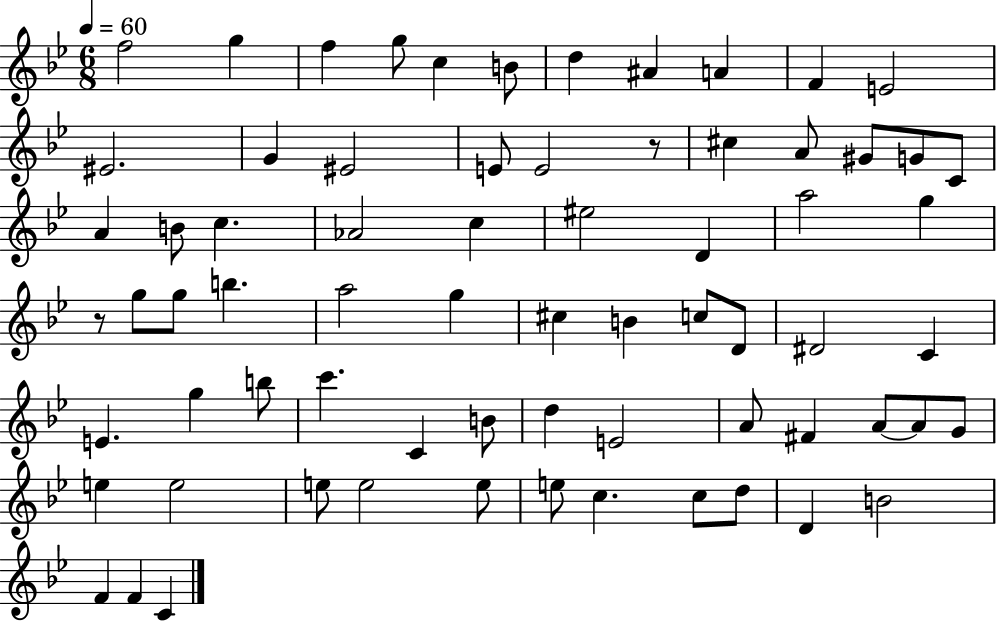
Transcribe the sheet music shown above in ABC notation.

X:1
T:
M:6/8
L:1/8
Q:1/4=60
K:Bb
f4 g2 | f2 g c2 =B | d2 ^A2 =A2 | F2 =E4 |
^E6 | G2 ^E4 | =E =E4 z | ^c2 A ^G =G =C |
A2 =B c3 | _A4 c2 | ^e4 D2 | a4 g2 |
z g g =b3 | a4 g2 | ^c2 =B2 =c D | ^D4 C2 |
=E3 g2 =b | c'3 C2 =B | d2 =E4 | A ^F2 A- A G |
=e2 =e4 | =e =e4 =e | =e c3 c d | D2 =B4 |
F2 F2 C2 |]